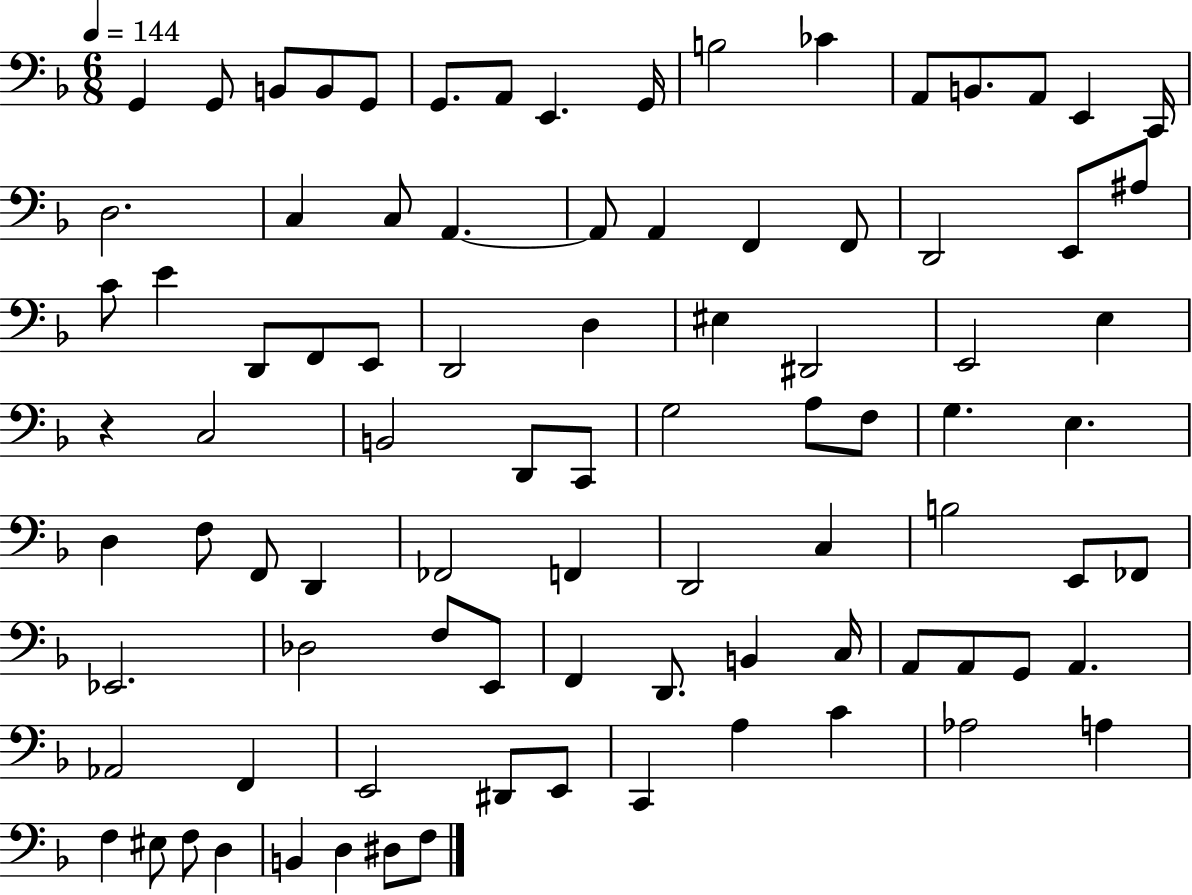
X:1
T:
M:6/8
L:1/8
Q:1/4=144
K:F clef=bass
G,,2 G,, =B,, =B,, G,, | G,,3/2 A,, E,,3 G,,/2 | =B,4 _C2 | A,, =B,,3/2 A,, E,,2 C,,/2 |
D,6 | C,2 C, A,,3- | A,, A,,2 F,,2 F,, | D,,4 E,, ^A, |
C E2 D,, F,, E,, | D,,4 D,2 | ^E,2 ^D,,4 | E,,4 E,2 |
z2 C,4 | =B,,4 D,, C,, | G,4 A, F, | G,3 E,3 |
D,2 F, F,, D,,2 | _F,,4 =F,,2 | D,,4 C,2 | =B,4 E,, _F,, |
_E,,6 | _D,4 F, E,, | F,,2 D,,3/2 =B,,2 C,/2 | A,, A,, G,, A,,3 |
_A,,4 F,,2 | E,,4 ^D,, E,, | C,,2 A,2 C2 | _A,4 =A,2 |
F,2 ^E, F, D,2 | =B,,2 D,2 ^D, F, |]